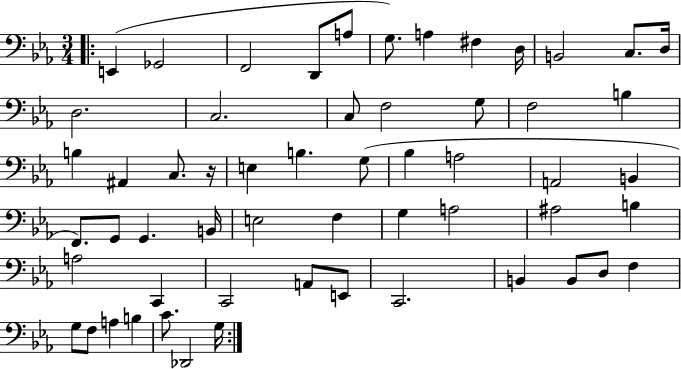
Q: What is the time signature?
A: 3/4